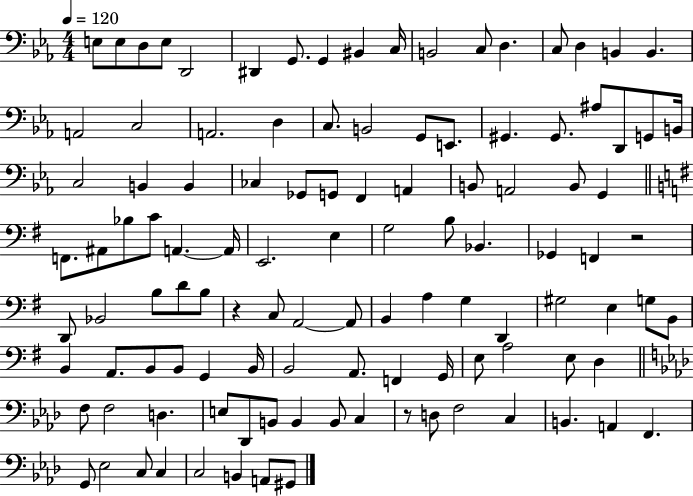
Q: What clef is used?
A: bass